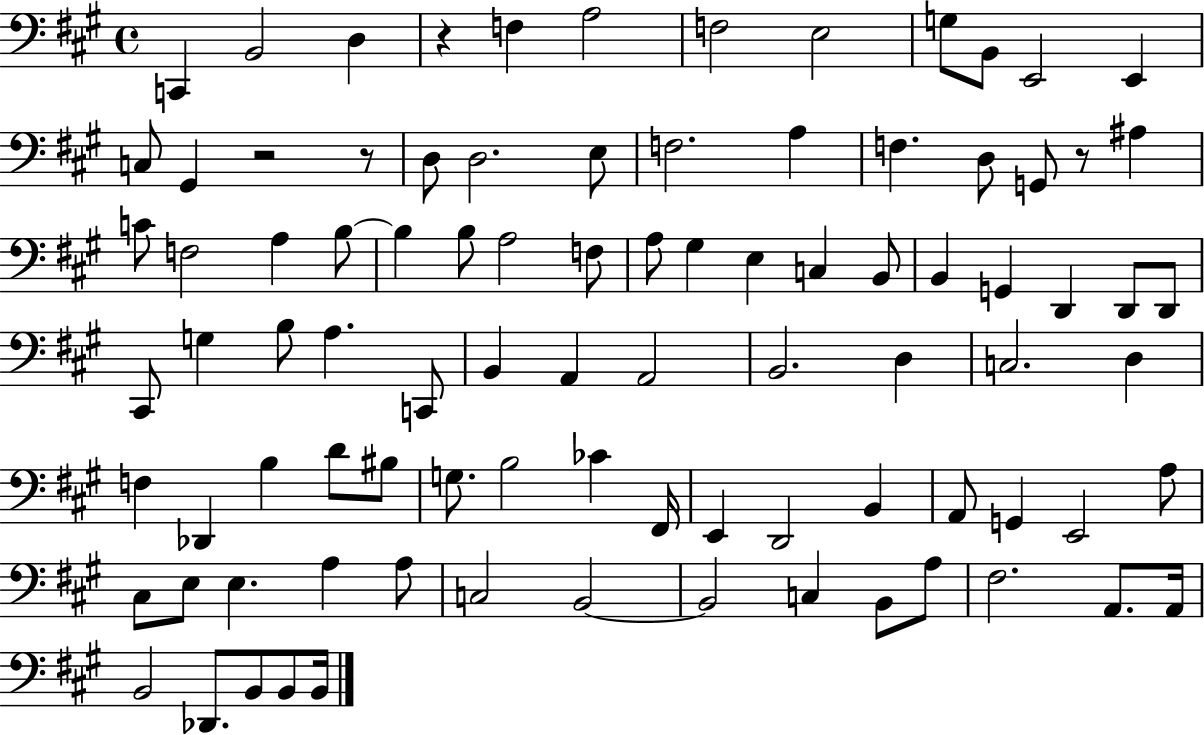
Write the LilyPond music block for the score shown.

{
  \clef bass
  \time 4/4
  \defaultTimeSignature
  \key a \major
  c,4 b,2 d4 | r4 f4 a2 | f2 e2 | g8 b,8 e,2 e,4 | \break c8 gis,4 r2 r8 | d8 d2. e8 | f2. a4 | f4. d8 g,8 r8 ais4 | \break c'8 f2 a4 b8~ | b4 b8 a2 f8 | a8 gis4 e4 c4 b,8 | b,4 g,4 d,4 d,8 d,8 | \break cis,8 g4 b8 a4. c,8 | b,4 a,4 a,2 | b,2. d4 | c2. d4 | \break f4 des,4 b4 d'8 bis8 | g8. b2 ces'4 fis,16 | e,4 d,2 b,4 | a,8 g,4 e,2 a8 | \break cis8 e8 e4. a4 a8 | c2 b,2~ | b,2 c4 b,8 a8 | fis2. a,8. a,16 | \break b,2 des,8. b,8 b,8 b,16 | \bar "|."
}